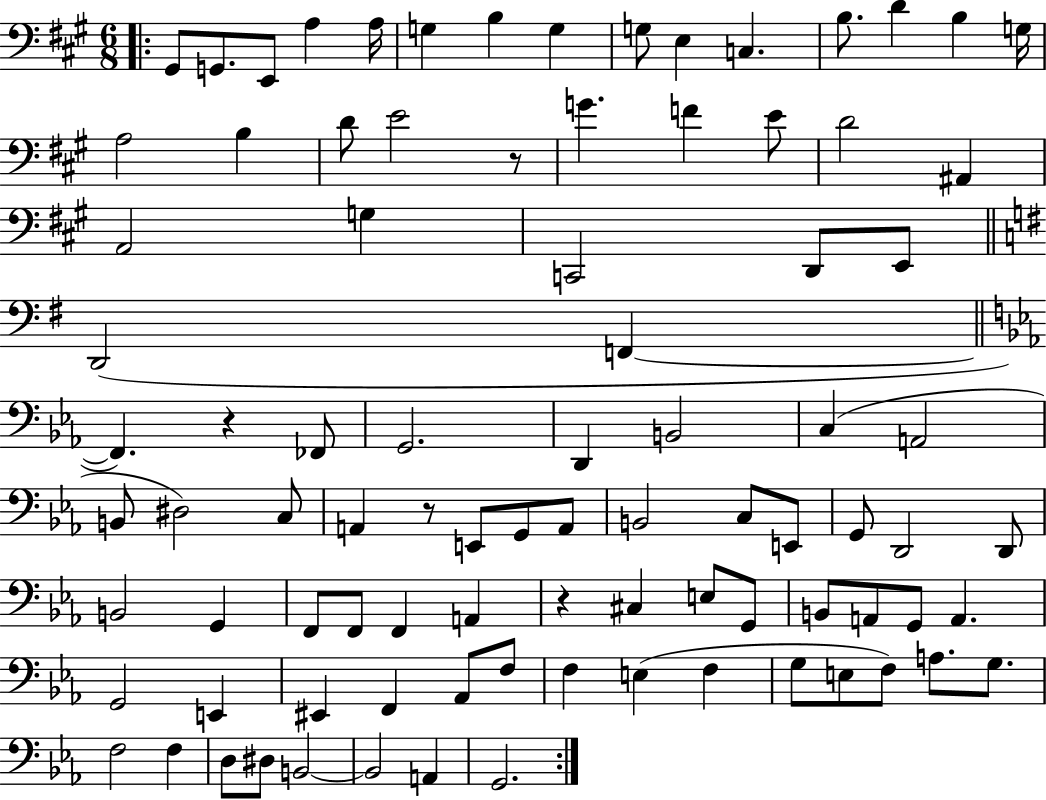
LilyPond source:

{
  \clef bass
  \numericTimeSignature
  \time 6/8
  \key a \major
  \repeat volta 2 { \bar ".|:" gis,8 g,8. e,8 a4 a16 | g4 b4 g4 | g8 e4 c4. | b8. d'4 b4 g16 | \break a2 b4 | d'8 e'2 r8 | g'4. f'4 e'8 | d'2 ais,4 | \break a,2 g4 | c,2 d,8 e,8 | \bar "||" \break \key g \major d,2( f,4~ | \bar "||" \break \key ees \major f,4.) r4 fes,8 | g,2. | d,4 b,2 | c4( a,2 | \break b,8 dis2) c8 | a,4 r8 e,8 g,8 a,8 | b,2 c8 e,8 | g,8 d,2 d,8 | \break b,2 g,4 | f,8 f,8 f,4 a,4 | r4 cis4 e8 g,8 | b,8 a,8 g,8 a,4. | \break g,2 e,4 | eis,4 f,4 aes,8 f8 | f4 e4( f4 | g8 e8 f8) a8. g8. | \break f2 f4 | d8 dis8 b,2~ | b,2 a,4 | g,2. | \break }
}